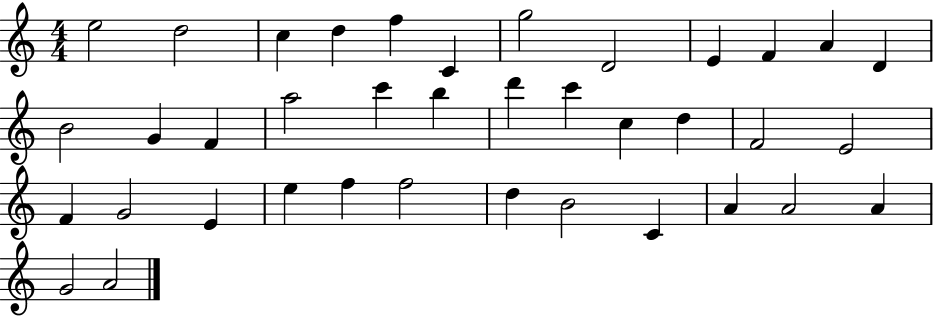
{
  \clef treble
  \numericTimeSignature
  \time 4/4
  \key c \major
  e''2 d''2 | c''4 d''4 f''4 c'4 | g''2 d'2 | e'4 f'4 a'4 d'4 | \break b'2 g'4 f'4 | a''2 c'''4 b''4 | d'''4 c'''4 c''4 d''4 | f'2 e'2 | \break f'4 g'2 e'4 | e''4 f''4 f''2 | d''4 b'2 c'4 | a'4 a'2 a'4 | \break g'2 a'2 | \bar "|."
}